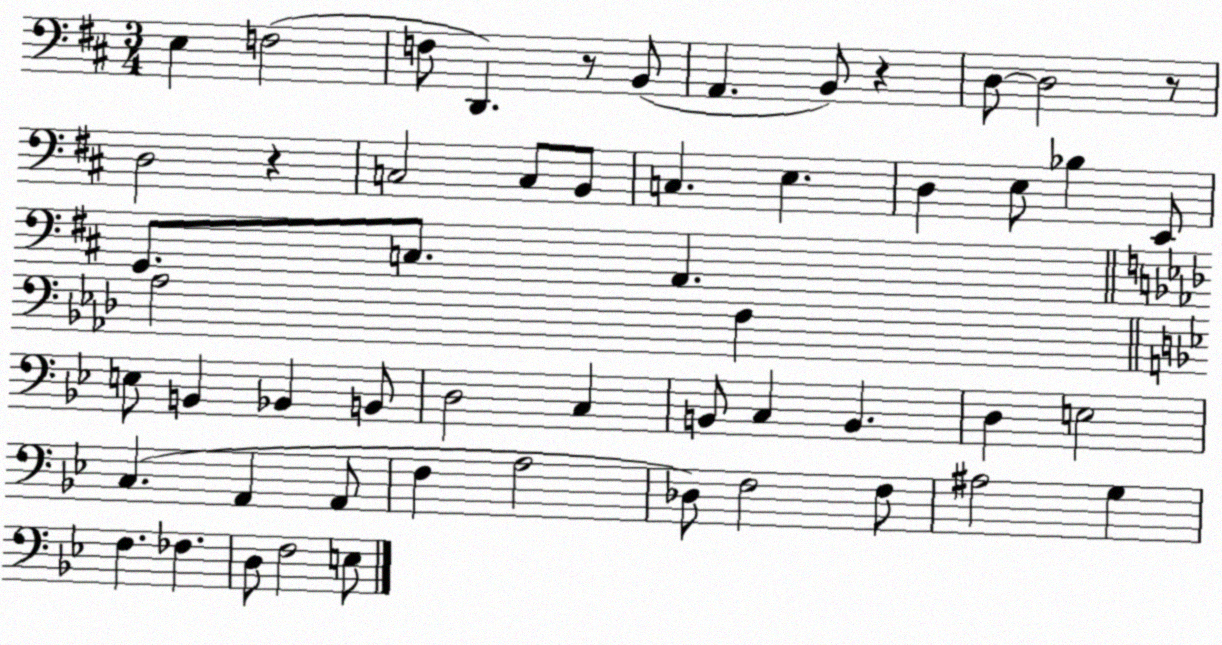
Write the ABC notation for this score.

X:1
T:
M:3/4
L:1/8
K:D clef=bass
E,2 (=F,4 | =F, D,,3) z (B,, | A,,3 B,,) z2 | D,- D,4 z |
D,4 z2 | =C,4 =C, B,, | =C,3 E,3 | D,2 E, _B,2 E,, |
G,,3/2 =C,3/2 A,,3 ||
K:Fm clef=bass
A,4 F,2 ||
K:Bb clef=bass
=E, =B,,2 _B,,2 =B,, | D,4 C,2 | =B,, C,2 =B,,3 | D,2 =E,4 |
(C,3 A,,2 A,, | F,2 A,4 | _D,) F,4 F, | ^A,4 G,2 |
F,3 _F,3 | D, F,4 =E, |]